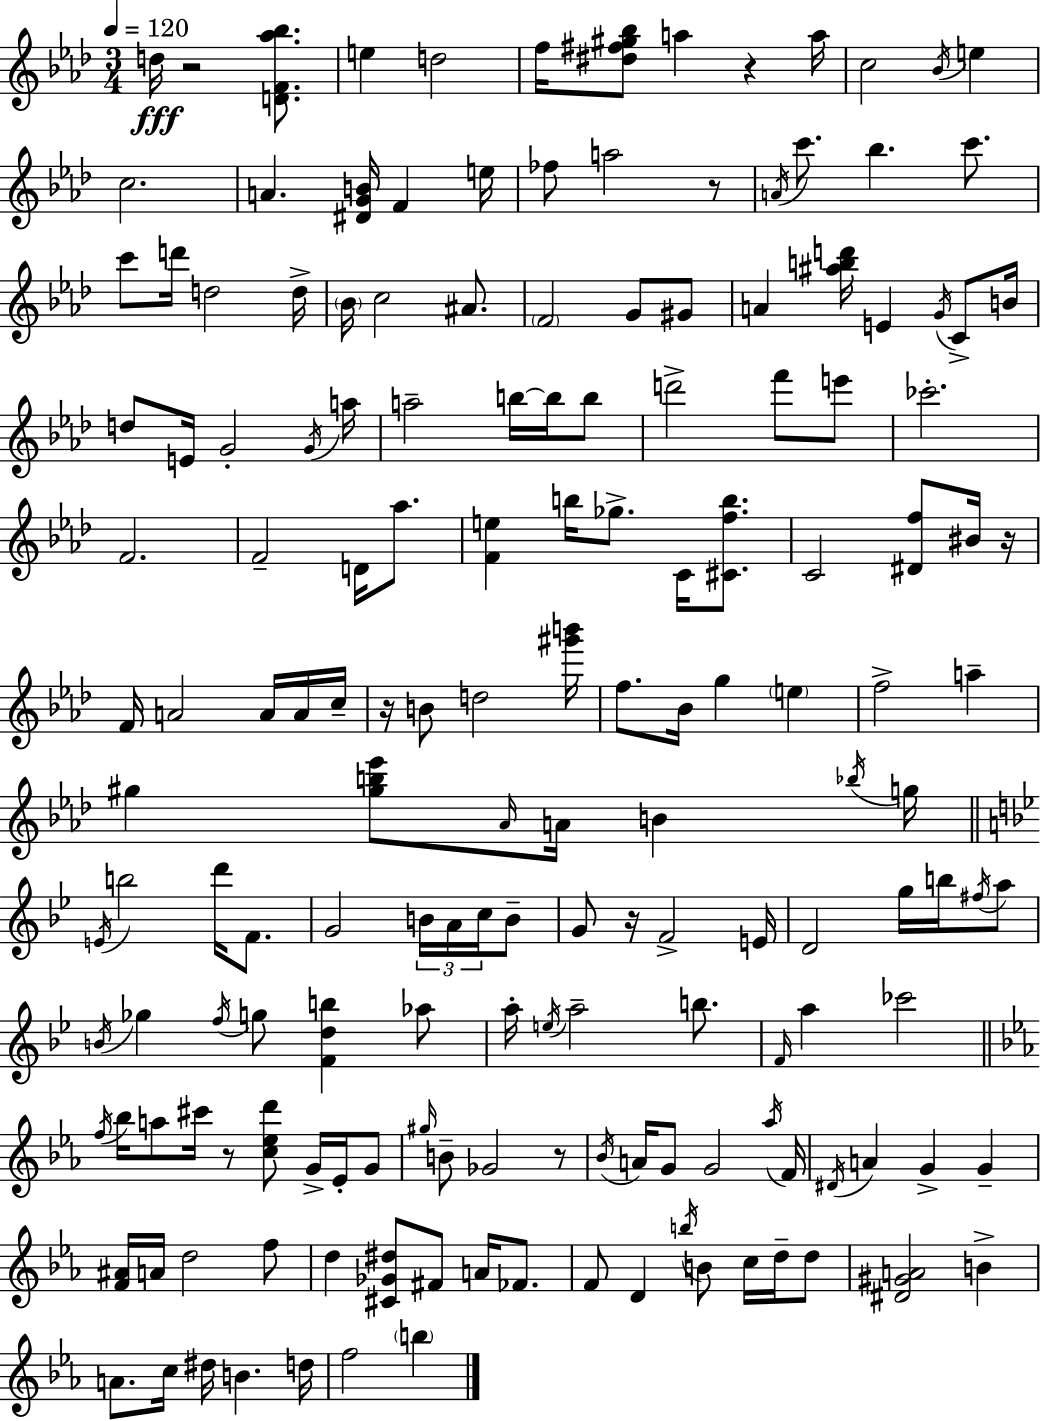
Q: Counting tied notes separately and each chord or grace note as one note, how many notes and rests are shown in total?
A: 168